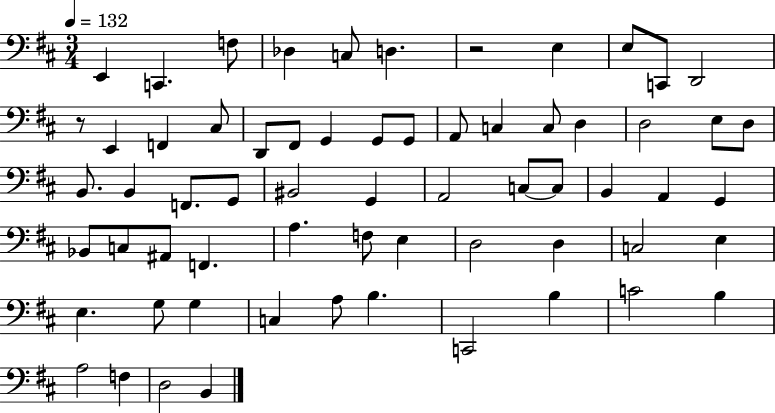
X:1
T:
M:3/4
L:1/8
Q:1/4=132
K:D clef=bass
E,,2 =C,,3 =F, | _D,2 =C, =D,3 | z4 E,2 | E, =C,, D,,4 |
z E,,2 =F,,2 C, | D,, F,, G,,2 G,, G,, | A,, =C,2 =C, D,2 | D,4 E, D, |
B,,3/2 B,,2 =F,,3/2 G,, | ^B,,4 G,,2 | A,,4 =C,- =C, | B,,2 A,,2 G,,2 |
_B,, =C, ^A,, =F,,3 | A,3 =F, E,2 | D,4 D,2 | =C,4 E,2 |
E,3 G, G,2 | =C,2 A, B,3 | =C,,4 B,2 | =C4 B,2 |
A,4 =F,2 | D,4 B,,2 |]